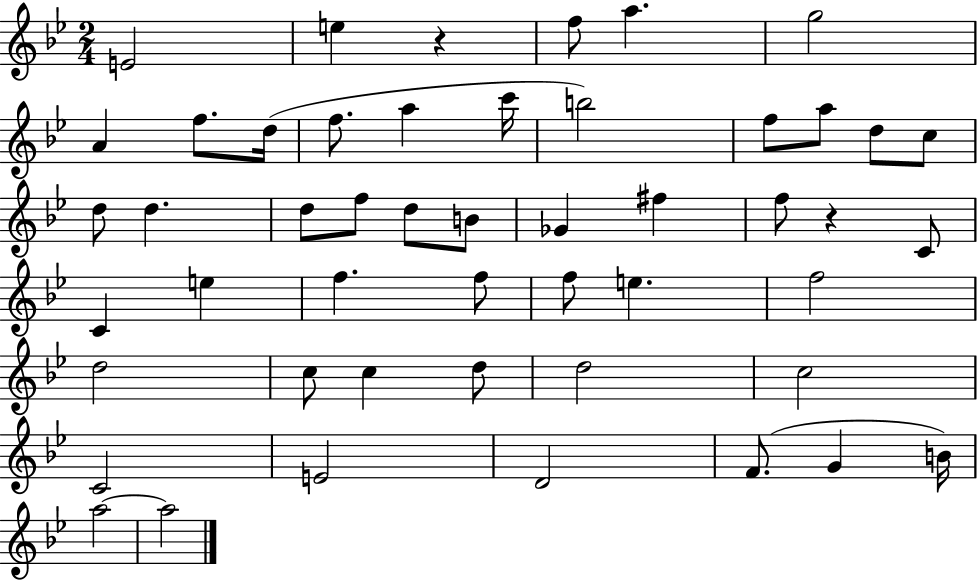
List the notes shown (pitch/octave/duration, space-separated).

E4/h E5/q R/q F5/e A5/q. G5/h A4/q F5/e. D5/s F5/e. A5/q C6/s B5/h F5/e A5/e D5/e C5/e D5/e D5/q. D5/e F5/e D5/e B4/e Gb4/q F#5/q F5/e R/q C4/e C4/q E5/q F5/q. F5/e F5/e E5/q. F5/h D5/h C5/e C5/q D5/e D5/h C5/h C4/h E4/h D4/h F4/e. G4/q B4/s A5/h A5/h